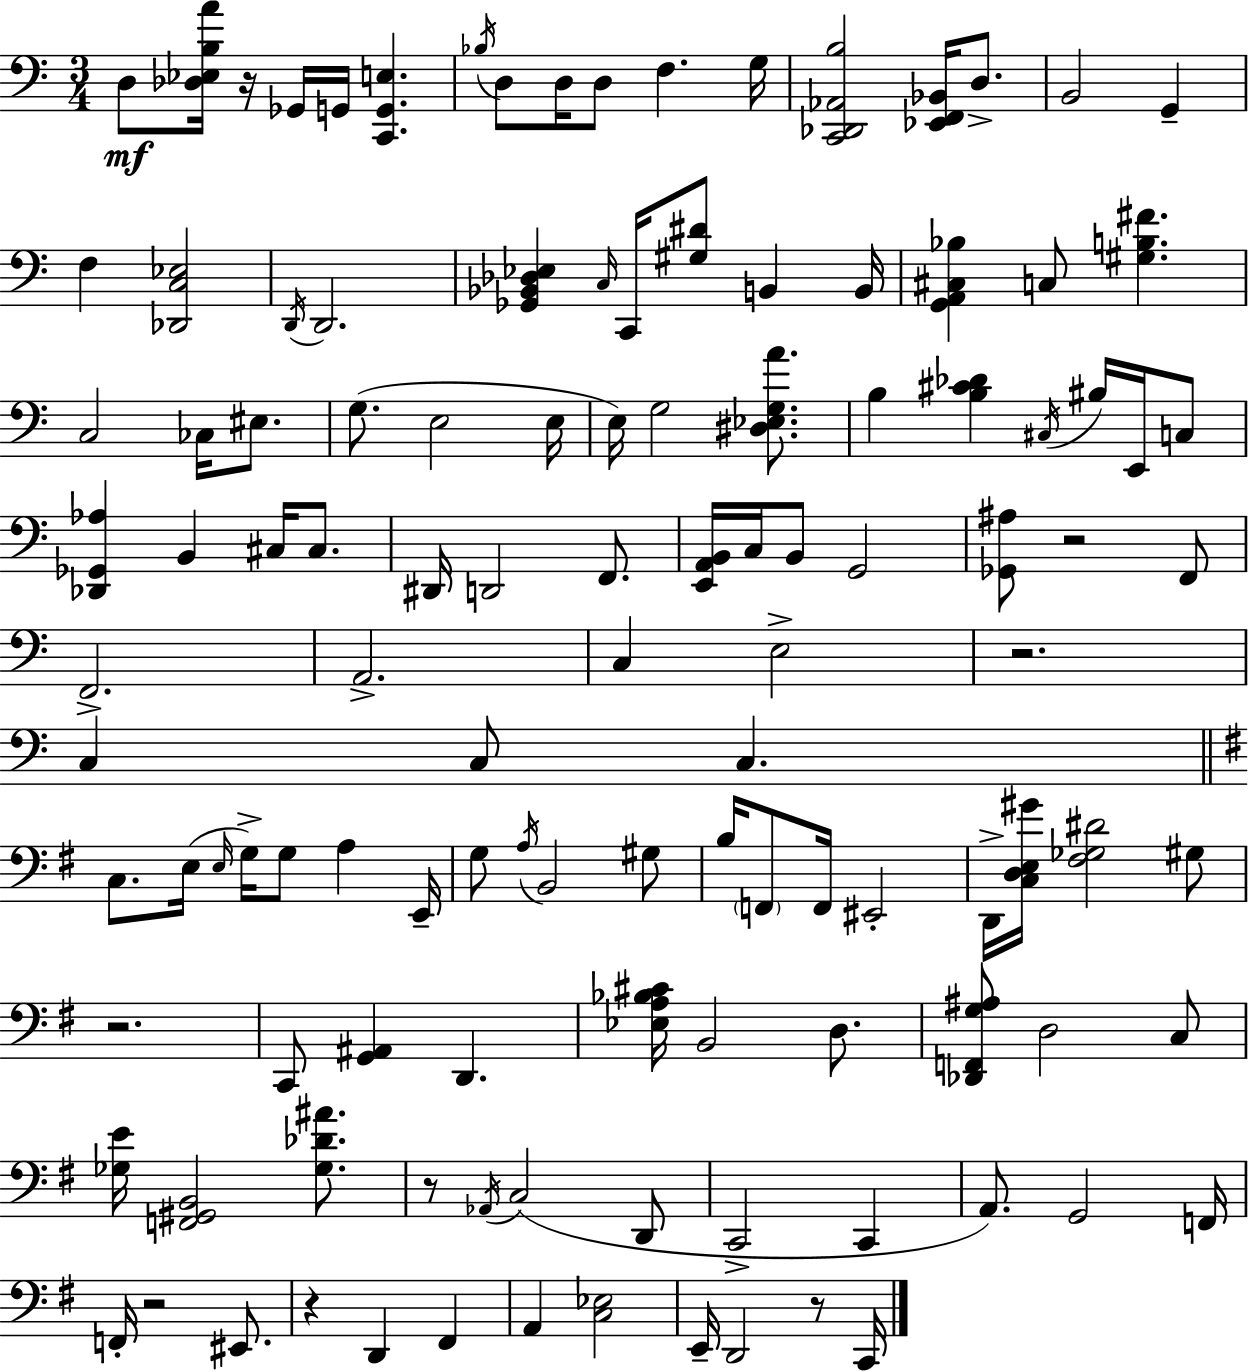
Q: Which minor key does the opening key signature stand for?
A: A minor